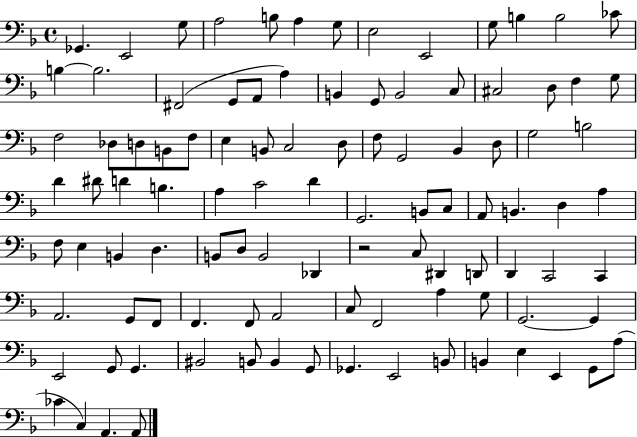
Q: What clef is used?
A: bass